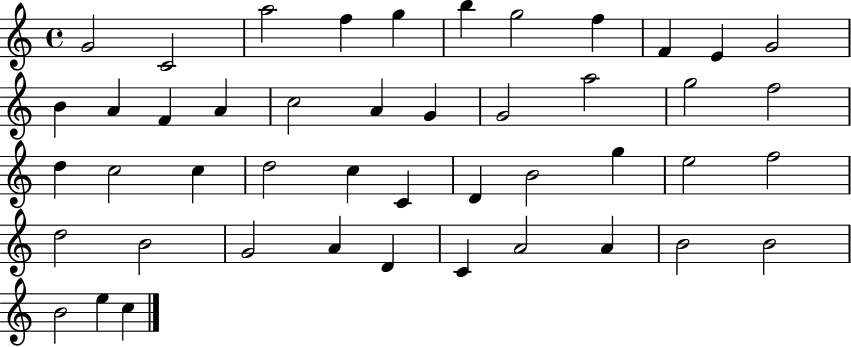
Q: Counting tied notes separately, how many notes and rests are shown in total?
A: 46